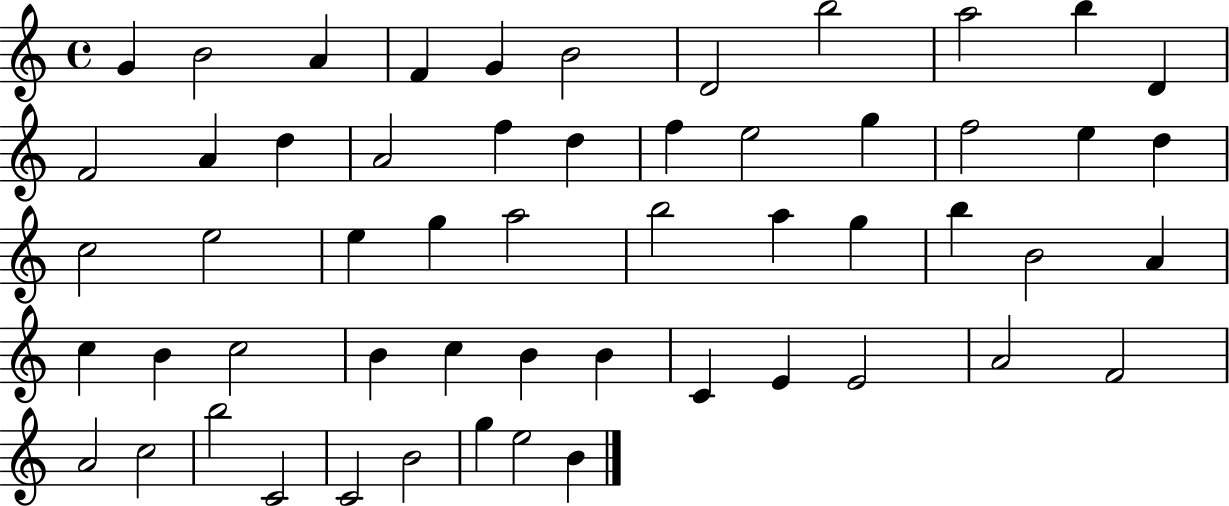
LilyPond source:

{
  \clef treble
  \time 4/4
  \defaultTimeSignature
  \key c \major
  g'4 b'2 a'4 | f'4 g'4 b'2 | d'2 b''2 | a''2 b''4 d'4 | \break f'2 a'4 d''4 | a'2 f''4 d''4 | f''4 e''2 g''4 | f''2 e''4 d''4 | \break c''2 e''2 | e''4 g''4 a''2 | b''2 a''4 g''4 | b''4 b'2 a'4 | \break c''4 b'4 c''2 | b'4 c''4 b'4 b'4 | c'4 e'4 e'2 | a'2 f'2 | \break a'2 c''2 | b''2 c'2 | c'2 b'2 | g''4 e''2 b'4 | \break \bar "|."
}